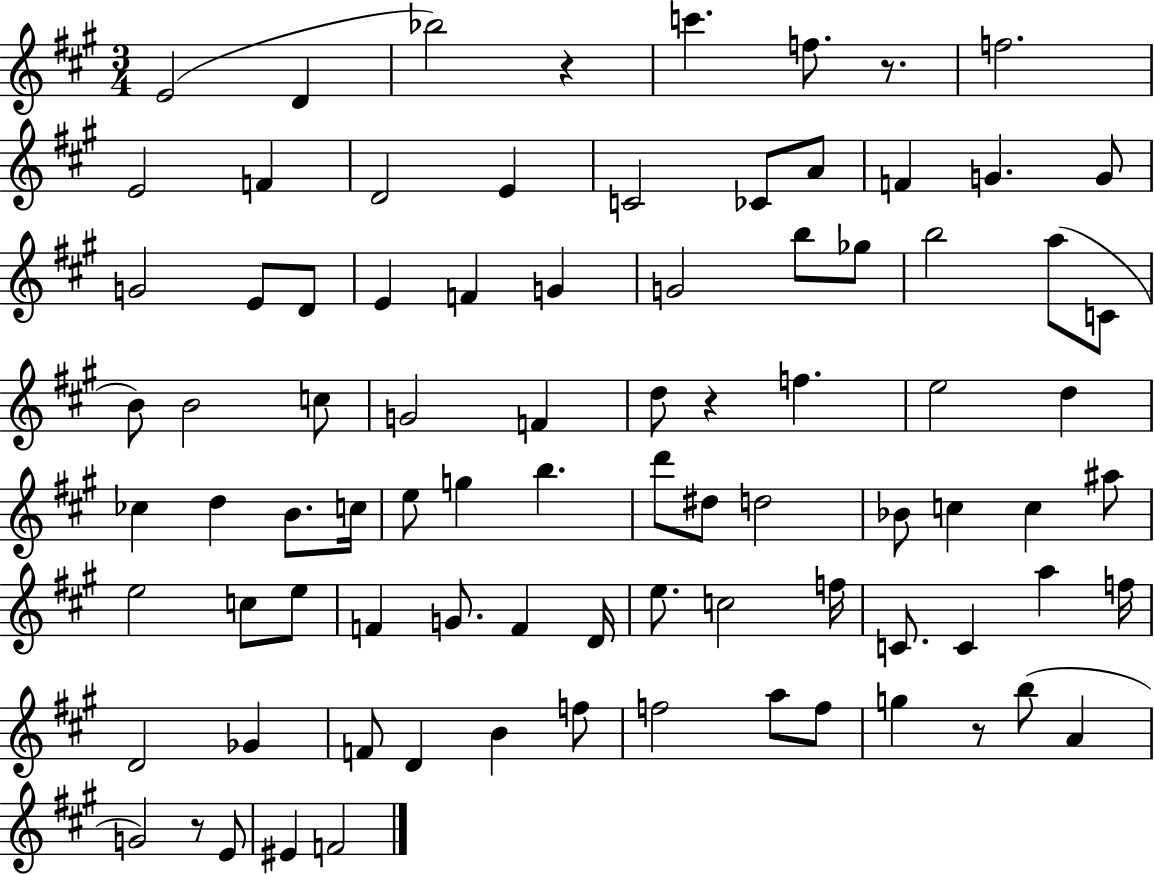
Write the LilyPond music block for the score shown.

{
  \clef treble
  \numericTimeSignature
  \time 3/4
  \key a \major
  e'2( d'4 | bes''2) r4 | c'''4. f''8. r8. | f''2. | \break e'2 f'4 | d'2 e'4 | c'2 ces'8 a'8 | f'4 g'4. g'8 | \break g'2 e'8 d'8 | e'4 f'4 g'4 | g'2 b''8 ges''8 | b''2 a''8( c'8 | \break b'8) b'2 c''8 | g'2 f'4 | d''8 r4 f''4. | e''2 d''4 | \break ces''4 d''4 b'8. c''16 | e''8 g''4 b''4. | d'''8 dis''8 d''2 | bes'8 c''4 c''4 ais''8 | \break e''2 c''8 e''8 | f'4 g'8. f'4 d'16 | e''8. c''2 f''16 | c'8. c'4 a''4 f''16 | \break d'2 ges'4 | f'8 d'4 b'4 f''8 | f''2 a''8 f''8 | g''4 r8 b''8( a'4 | \break g'2) r8 e'8 | eis'4 f'2 | \bar "|."
}